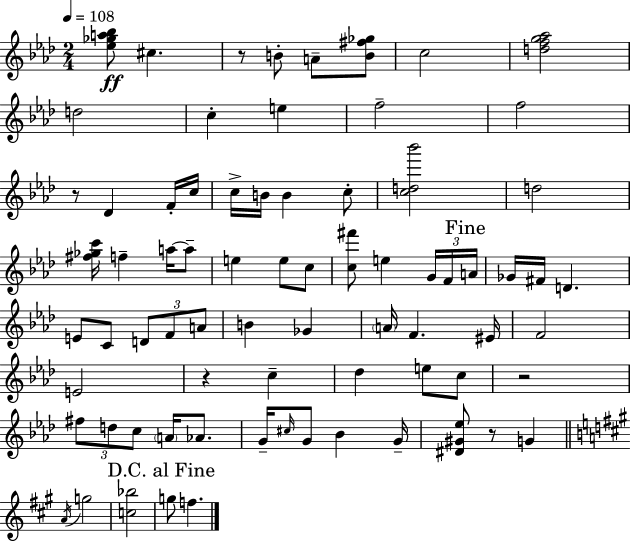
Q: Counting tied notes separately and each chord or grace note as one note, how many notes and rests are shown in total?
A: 74